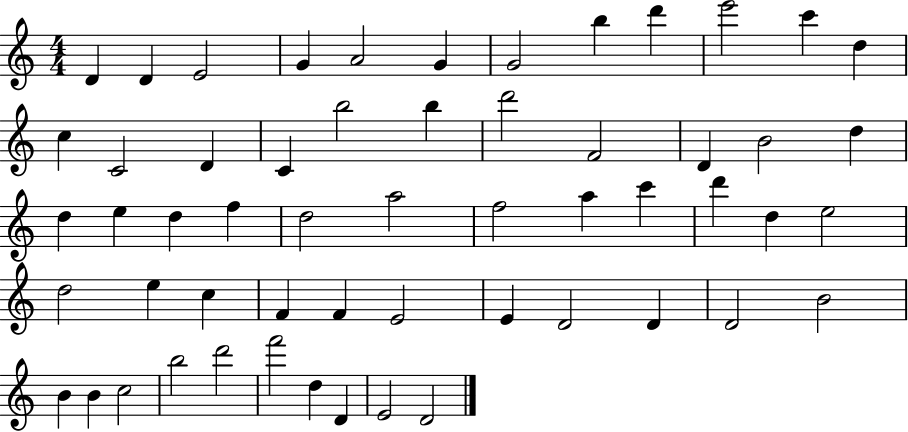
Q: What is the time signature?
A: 4/4